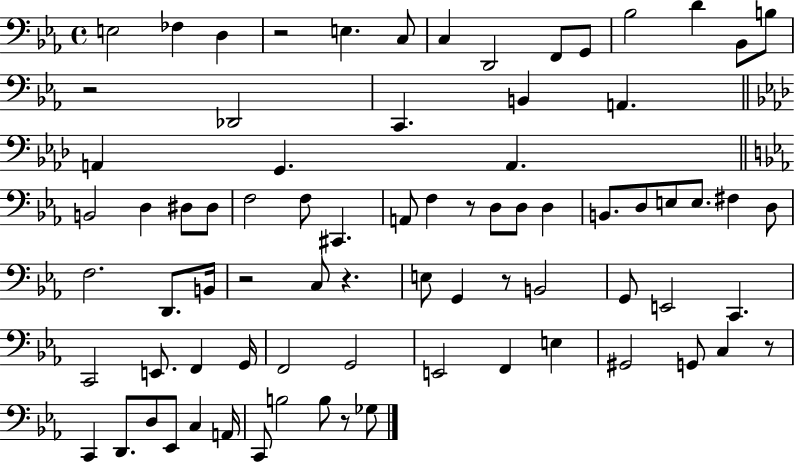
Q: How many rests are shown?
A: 8